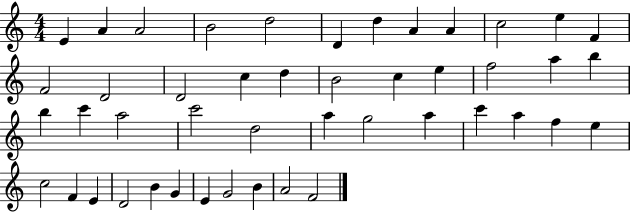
{
  \clef treble
  \numericTimeSignature
  \time 4/4
  \key c \major
  e'4 a'4 a'2 | b'2 d''2 | d'4 d''4 a'4 a'4 | c''2 e''4 f'4 | \break f'2 d'2 | d'2 c''4 d''4 | b'2 c''4 e''4 | f''2 a''4 b''4 | \break b''4 c'''4 a''2 | c'''2 d''2 | a''4 g''2 a''4 | c'''4 a''4 f''4 e''4 | \break c''2 f'4 e'4 | d'2 b'4 g'4 | e'4 g'2 b'4 | a'2 f'2 | \break \bar "|."
}